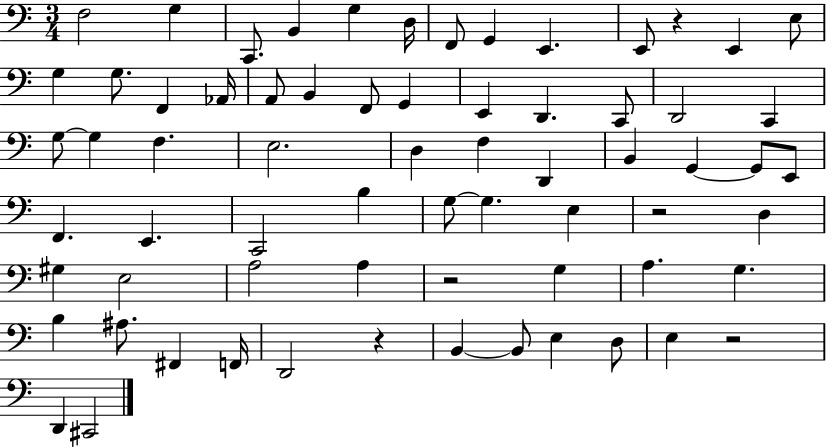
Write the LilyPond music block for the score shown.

{
  \clef bass
  \numericTimeSignature
  \time 3/4
  \key c \major
  f2 g4 | c,8. b,4 g4 d16 | f,8 g,4 e,4. | e,8 r4 e,4 e8 | \break g4 g8. f,4 aes,16 | a,8 b,4 f,8 g,4 | e,4 d,4. c,8 | d,2 c,4 | \break g8~ g4 f4. | e2. | d4 f4 d,4 | b,4 g,4~ g,8 e,8 | \break f,4. e,4. | c,2 b4 | g8~ g4. e4 | r2 d4 | \break gis4 e2 | a2 a4 | r2 g4 | a4. g4. | \break b4 ais8. fis,4 f,16 | d,2 r4 | b,4~ b,8 e4 d8 | e4 r2 | \break d,4 cis,2 | \bar "|."
}